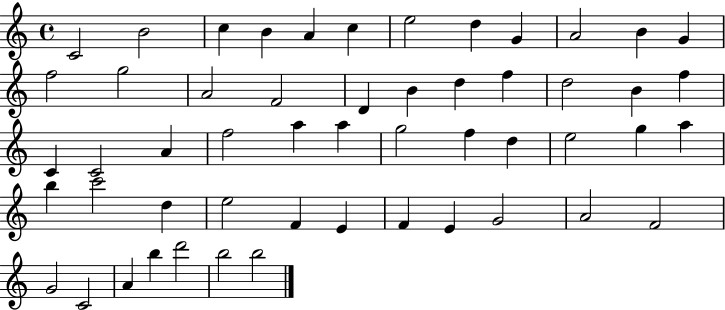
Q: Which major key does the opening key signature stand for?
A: C major